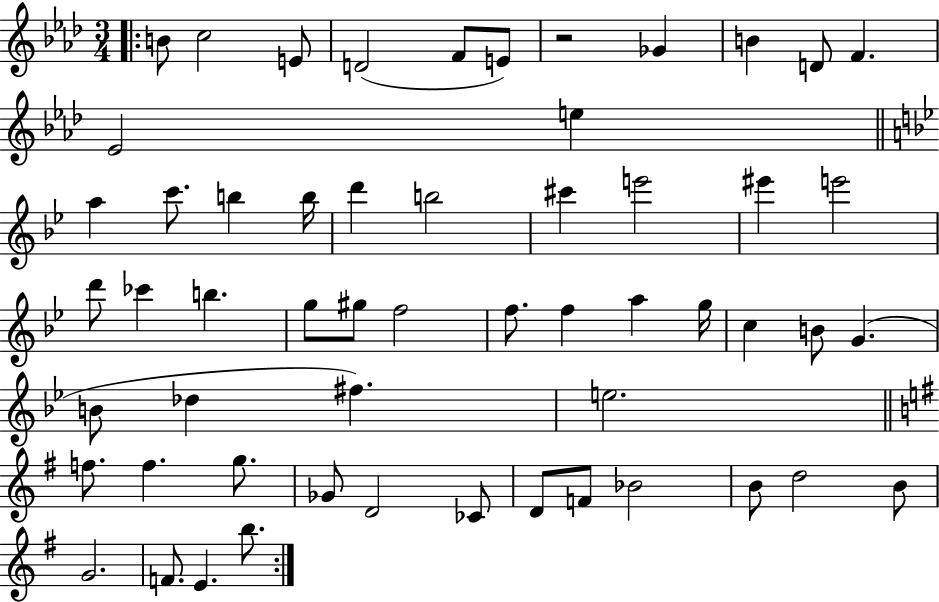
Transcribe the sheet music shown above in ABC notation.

X:1
T:
M:3/4
L:1/8
K:Ab
|: =B c4 =E | (=D4 F =E) | z4 _G2 | =B2 =D F3 |
E4 =e2 ||
K:Bb
a2 c'3/2 =b2 =b/2 | d'2 =b4 | ^c'2 =e'4 | ^e'2 =e'4 |
d' _c'2 =b3 | g ^g f4 | f3/2 f2 a2 g/2 | c2 =B (G3 |
=B _d2 ^f3) | =e6 ||
K:G
=f3/2 =f3 g3/2 | _G D4 _C | D =F _B4 | B d4 B |
G6 | =F3/2 E3 b3/2 :|